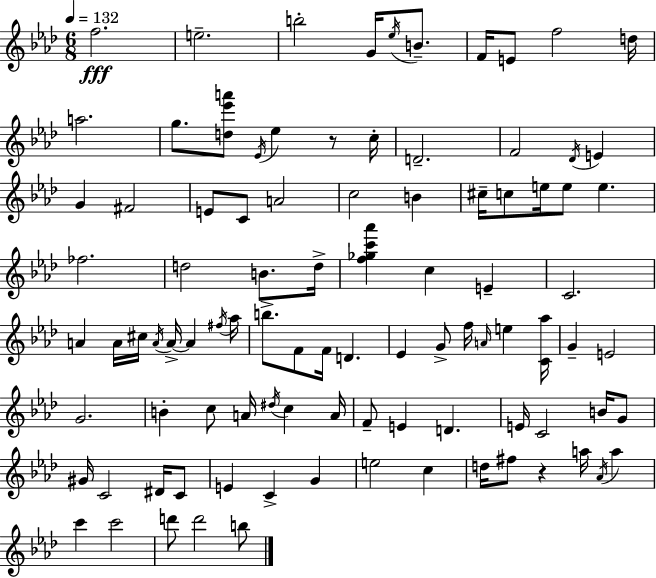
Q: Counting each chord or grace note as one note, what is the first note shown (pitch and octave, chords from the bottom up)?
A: F5